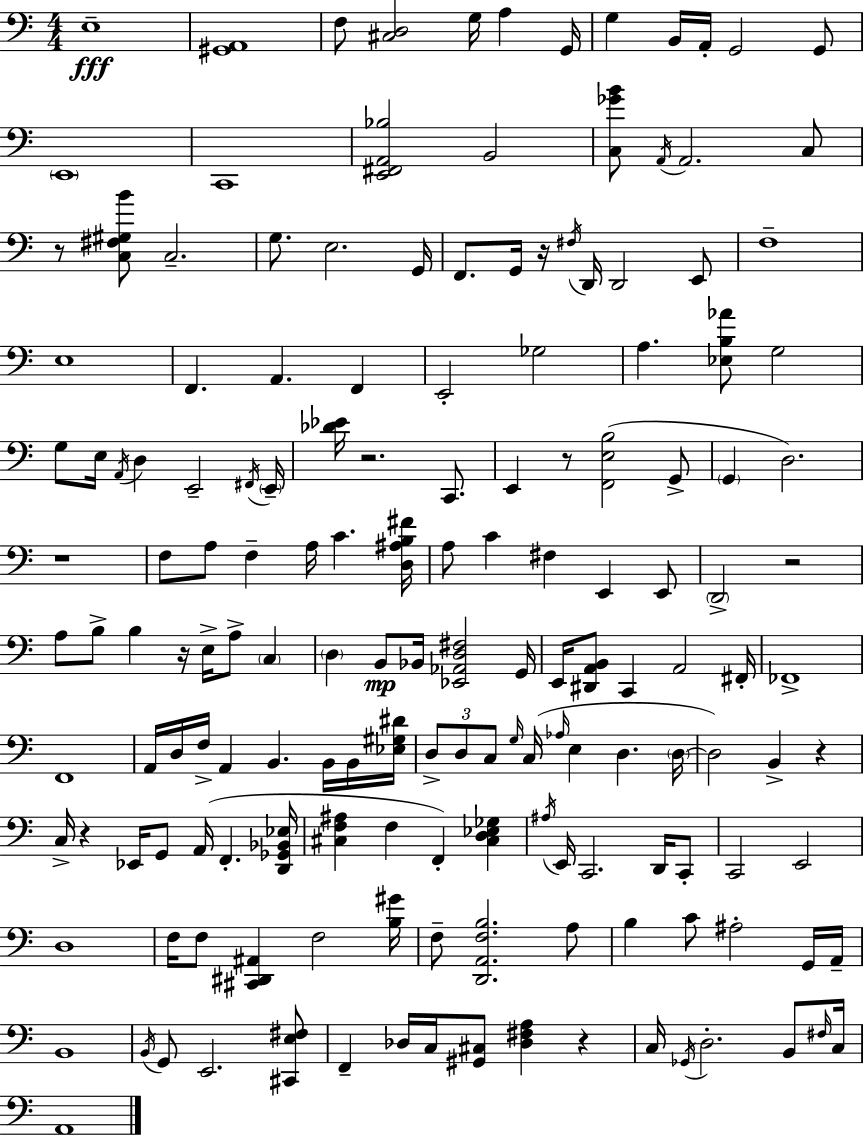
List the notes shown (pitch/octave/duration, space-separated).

E3/w [G#2,A2]/w F3/e [C#3,D3]/h G3/s A3/q G2/s G3/q B2/s A2/s G2/h G2/e E2/w C2/w [E2,F#2,A2,Bb3]/h B2/h [C3,Gb4,B4]/e {A2/s} A2/h. C3/e R/e [C3,F#3,G#3,B4]/e C3/h. G3/e. E3/h. G2/s F2/e. G2/s R/s {F#3/s} D2/s D2/h E2/e F3/w E3/w F2/q. A2/q. F2/q E2/h Gb3/h A3/q. [Eb3,B3,Ab4]/e G3/h G3/e E3/s {A2/s} D3/q E2/h {F#2/s} E2/s [Db4,Eb4]/s R/h. C2/e. E2/q R/e [F2,E3,B3]/h G2/e G2/q D3/h. R/w F3/e A3/e F3/q A3/s C4/q. [D3,A#3,B3,F#4]/s A3/e C4/q F#3/q E2/q E2/e D2/h R/h A3/e B3/e B3/q R/s E3/s A3/e C3/q D3/q B2/e Bb2/s [Eb2,Ab2,D3,F#3]/h G2/s E2/s [D#2,A2,B2]/e C2/q A2/h F#2/s Fb2/w F2/w A2/s D3/s F3/s A2/q B2/q. B2/s B2/s [Eb3,G#3,D#4]/s 3(D3/e D3/e C3/e) {G3/s} C3/s {Ab3/s} E3/q D3/q. D3/s D3/h B2/q R/q C3/s R/q Eb2/s G2/e A2/s F2/q. [D2,Gb2,Bb2,Eb3]/s [C#3,F3,A#3]/q F3/q F2/q [C#3,D3,Eb3,Gb3]/q {A#3/s} E2/s C2/h. D2/s C2/e C2/h E2/h D3/w F3/s F3/e [C#2,D#2,A#2]/q F3/h [B3,G#4]/s F3/e [D2,A2,F3,B3]/h. A3/e B3/q C4/e A#3/h G2/s A2/s B2/w {B2/s} G2/e E2/h. [C#2,E3,F#3]/e F2/q Db3/s C3/s [G#2,C#3]/e [Db3,F#3,A3]/q R/q C3/s {Gb2/s} D3/h. B2/e {F#3/s} C3/s A2/w